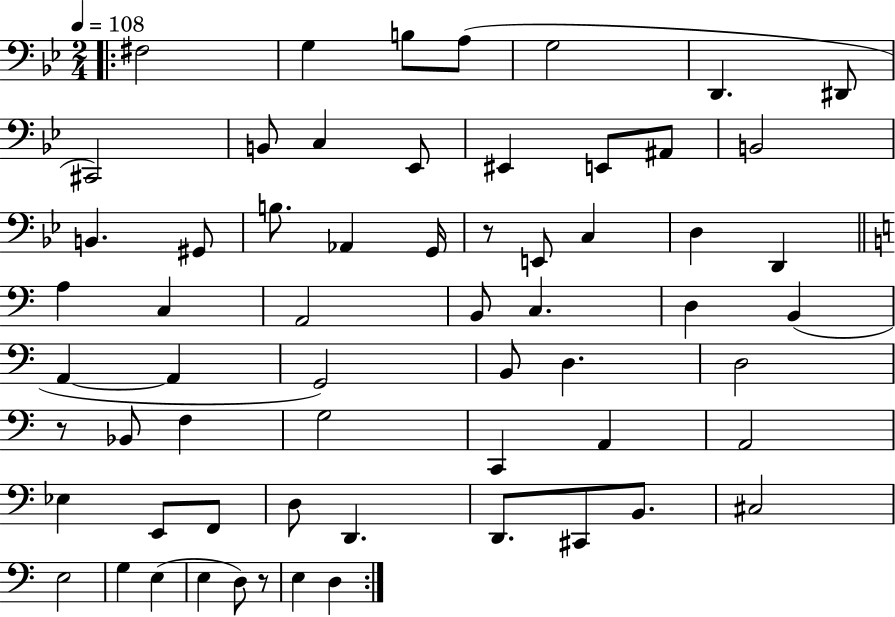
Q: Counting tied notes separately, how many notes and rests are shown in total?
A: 62